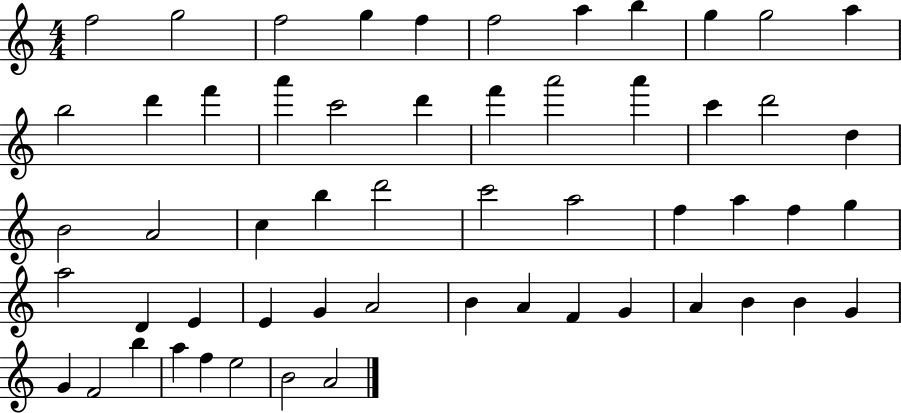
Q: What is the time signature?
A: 4/4